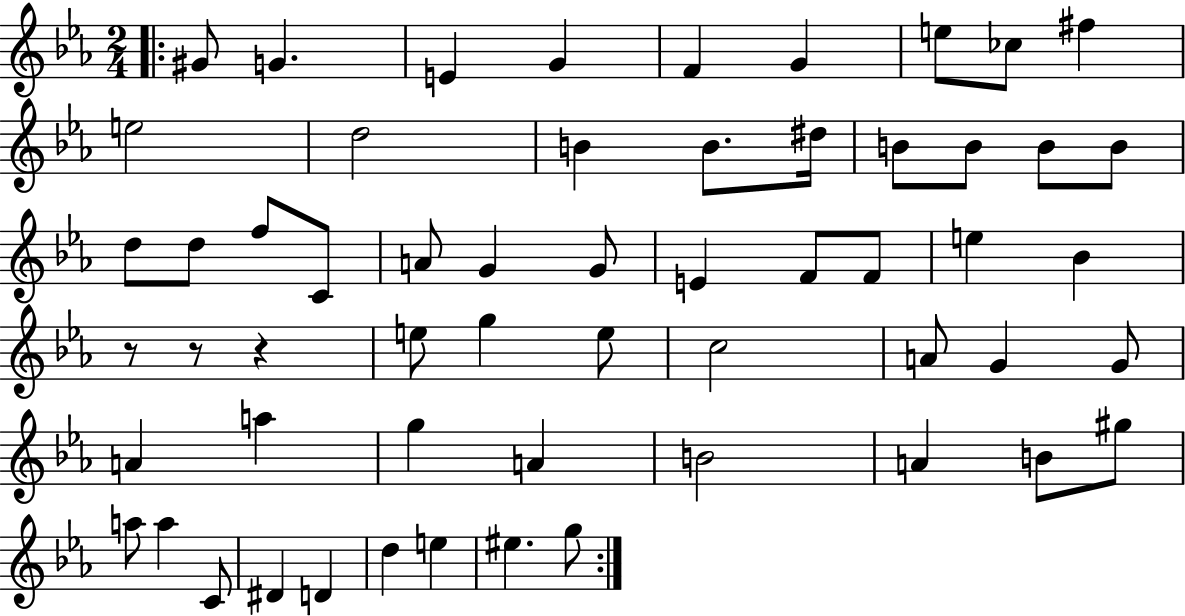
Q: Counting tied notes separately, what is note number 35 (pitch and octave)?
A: A4